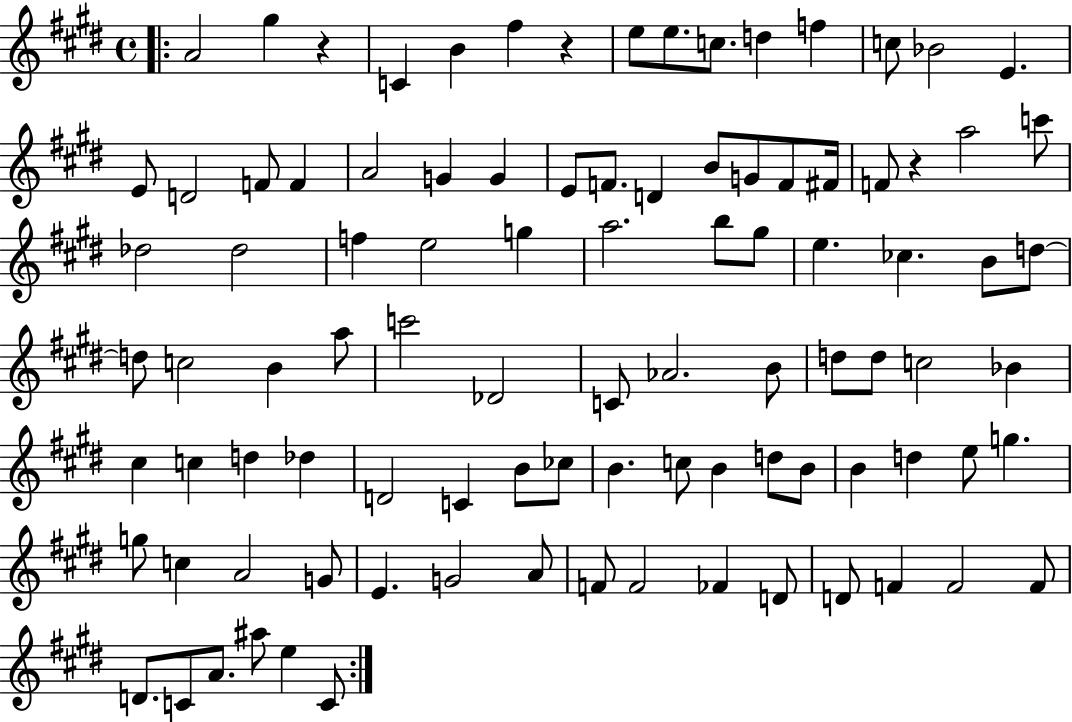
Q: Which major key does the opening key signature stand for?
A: E major